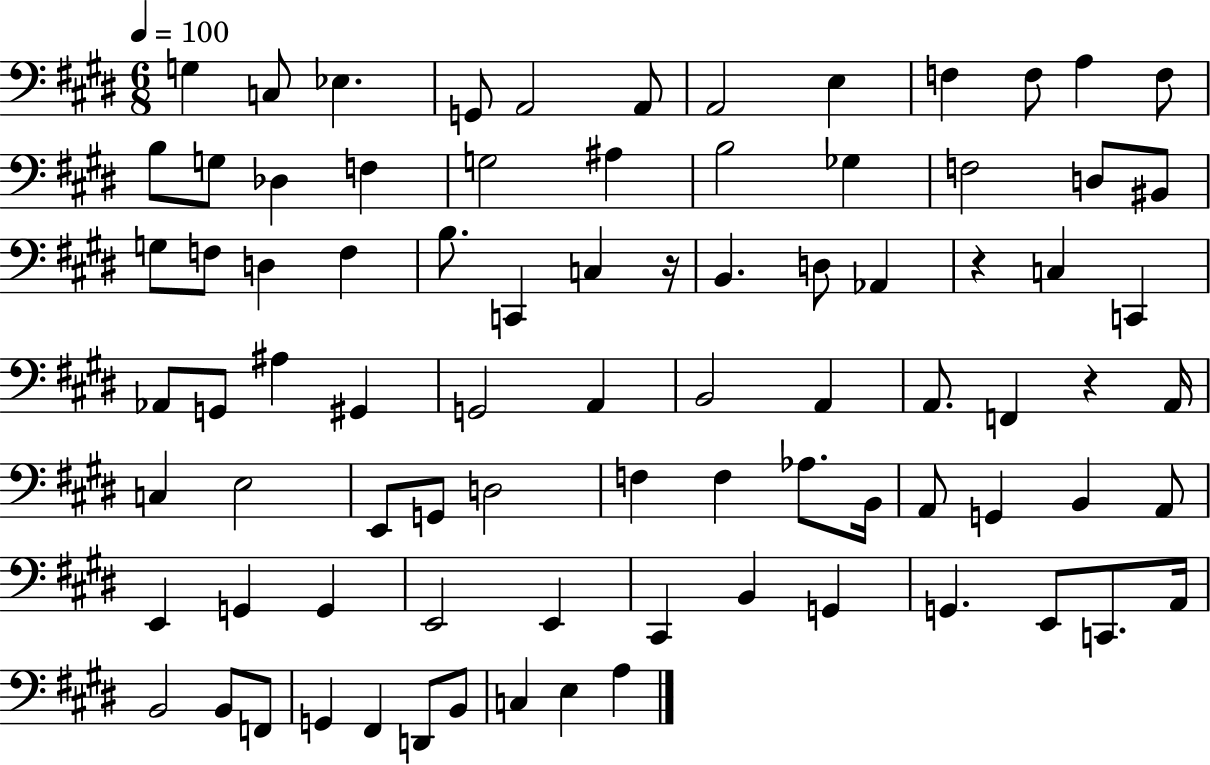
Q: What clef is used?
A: bass